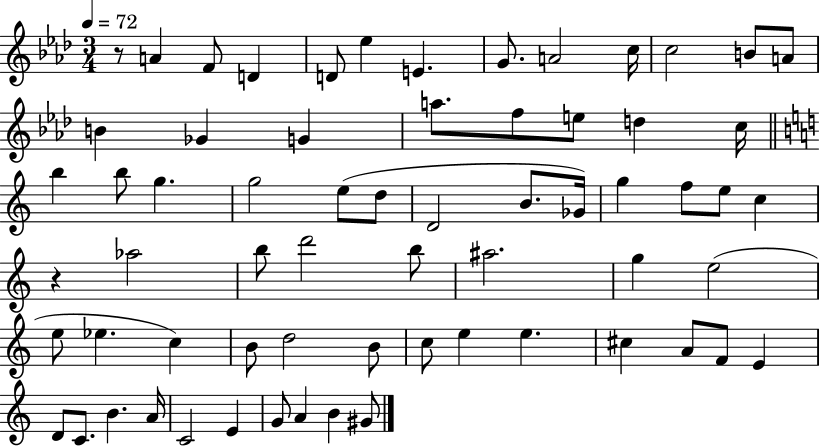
R/e A4/q F4/e D4/q D4/e Eb5/q E4/q. G4/e. A4/h C5/s C5/h B4/e A4/e B4/q Gb4/q G4/q A5/e. F5/e E5/e D5/q C5/s B5/q B5/e G5/q. G5/h E5/e D5/e D4/h B4/e. Gb4/s G5/q F5/e E5/e C5/q R/q Ab5/h B5/e D6/h B5/e A#5/h. G5/q E5/h E5/e Eb5/q. C5/q B4/e D5/h B4/e C5/e E5/q E5/q. C#5/q A4/e F4/e E4/q D4/e C4/e. B4/q. A4/s C4/h E4/q G4/e A4/q B4/q G#4/e